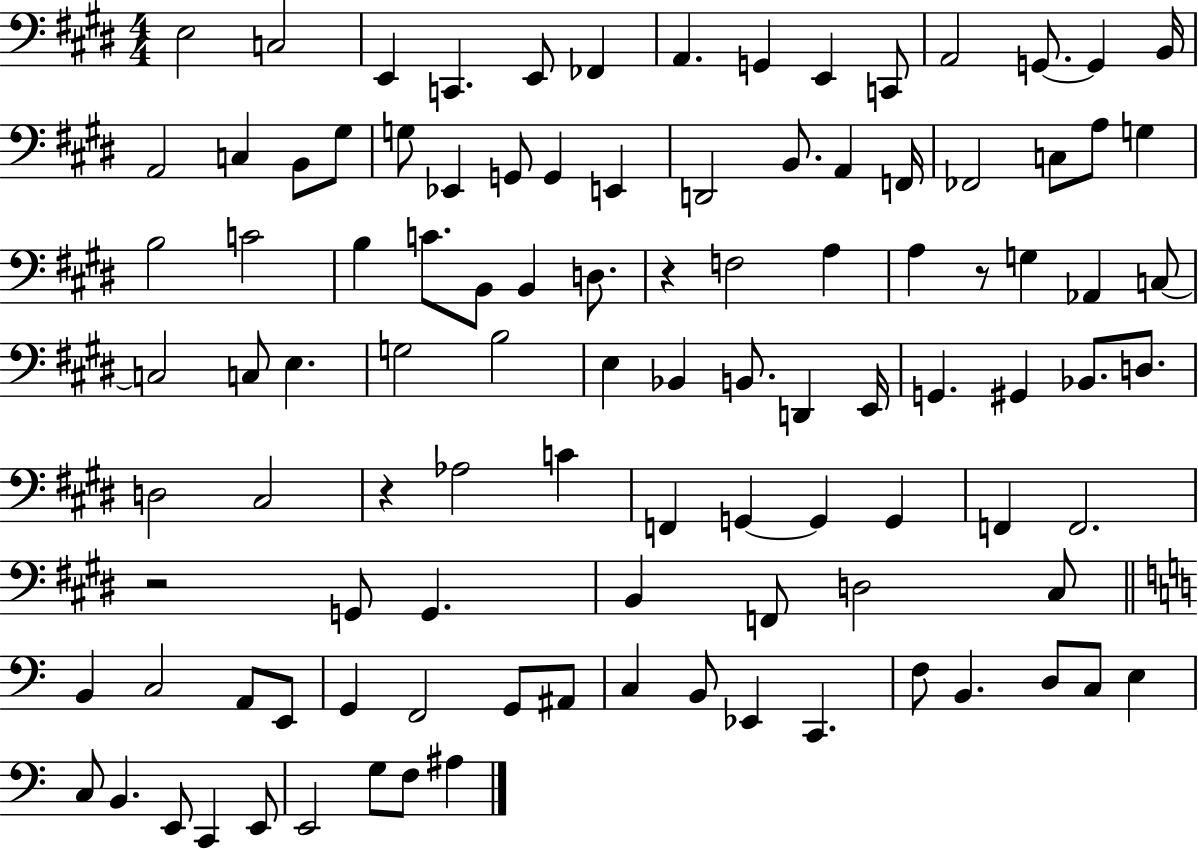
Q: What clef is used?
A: bass